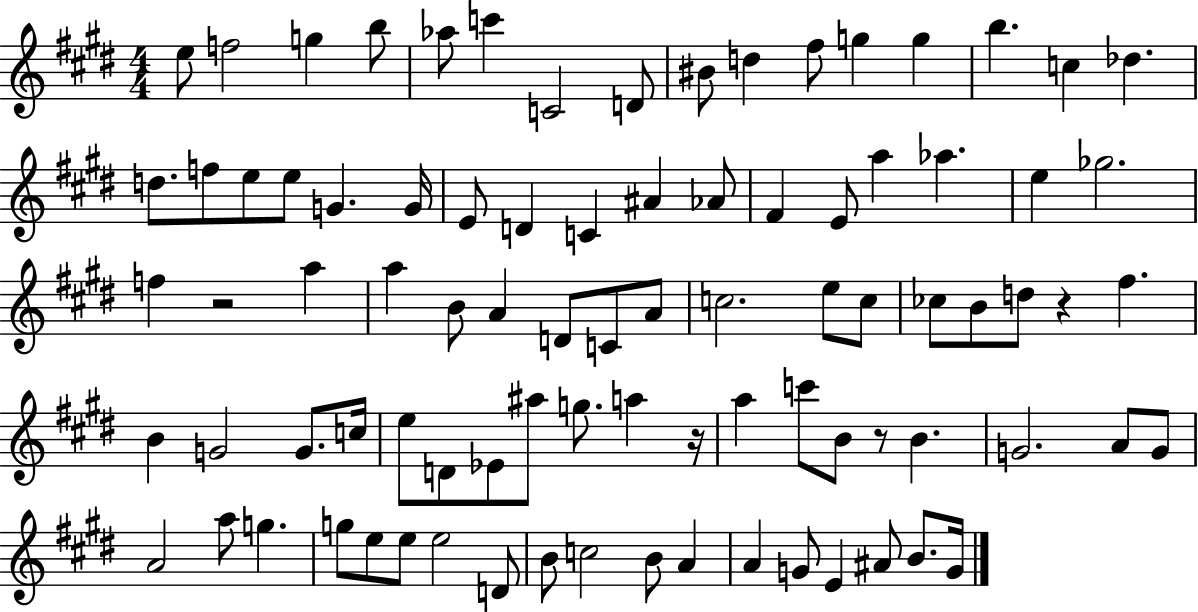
E5/e F5/h G5/q B5/e Ab5/e C6/q C4/h D4/e B#4/e D5/q F#5/e G5/q G5/q B5/q. C5/q Db5/q. D5/e. F5/e E5/e E5/e G4/q. G4/s E4/e D4/q C4/q A#4/q Ab4/e F#4/q E4/e A5/q Ab5/q. E5/q Gb5/h. F5/q R/h A5/q A5/q B4/e A4/q D4/e C4/e A4/e C5/h. E5/e C5/e Cb5/e B4/e D5/e R/q F#5/q. B4/q G4/h G4/e. C5/s E5/e D4/e Eb4/e A#5/e G5/e. A5/q R/s A5/q C6/e B4/e R/e B4/q. G4/h. A4/e G4/e A4/h A5/e G5/q. G5/e E5/e E5/e E5/h D4/e B4/e C5/h B4/e A4/q A4/q G4/e E4/q A#4/e B4/e. G4/s